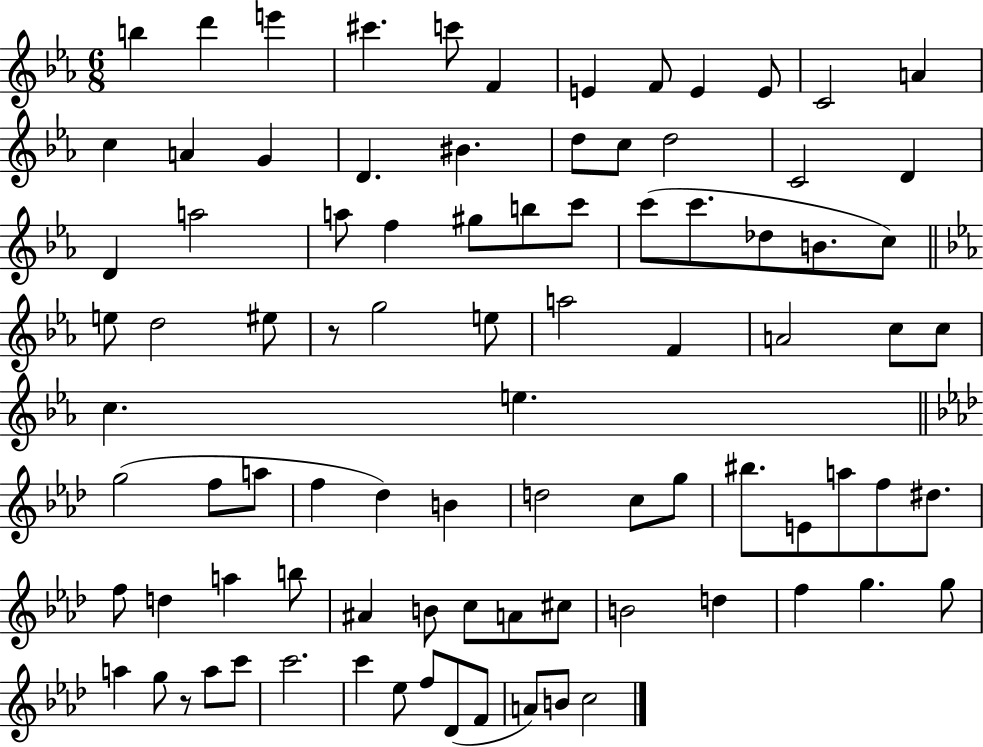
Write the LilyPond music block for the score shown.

{
  \clef treble
  \numericTimeSignature
  \time 6/8
  \key ees \major
  b''4 d'''4 e'''4 | cis'''4. c'''8 f'4 | e'4 f'8 e'4 e'8 | c'2 a'4 | \break c''4 a'4 g'4 | d'4. bis'4. | d''8 c''8 d''2 | c'2 d'4 | \break d'4 a''2 | a''8 f''4 gis''8 b''8 c'''8 | c'''8( c'''8. des''8 b'8. c''8) | \bar "||" \break \key ees \major e''8 d''2 eis''8 | r8 g''2 e''8 | a''2 f'4 | a'2 c''8 c''8 | \break c''4. e''4. | \bar "||" \break \key aes \major g''2( f''8 a''8 | f''4 des''4) b'4 | d''2 c''8 g''8 | bis''8. e'8 a''8 f''8 dis''8. | \break f''8 d''4 a''4 b''8 | ais'4 b'8 c''8 a'8 cis''8 | b'2 d''4 | f''4 g''4. g''8 | \break a''4 g''8 r8 a''8 c'''8 | c'''2. | c'''4 ees''8 f''8 des'8( f'8 | a'8) b'8 c''2 | \break \bar "|."
}